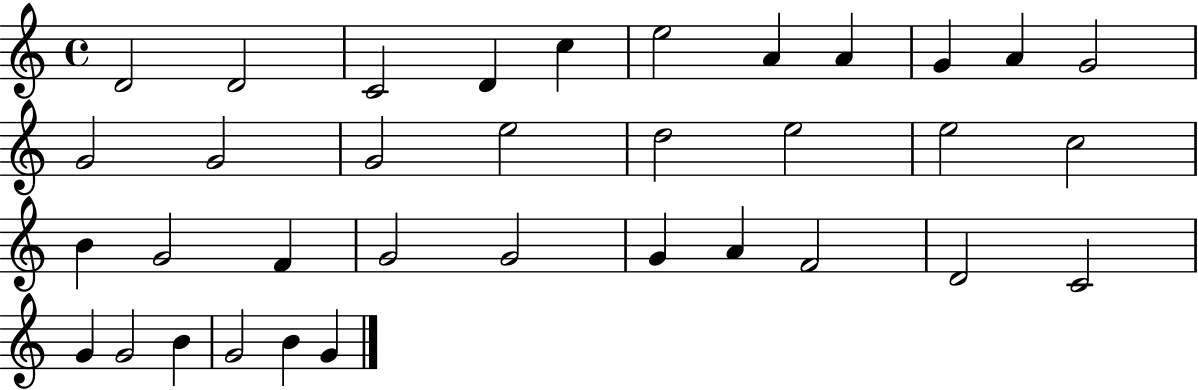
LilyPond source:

{
  \clef treble
  \time 4/4
  \defaultTimeSignature
  \key c \major
  d'2 d'2 | c'2 d'4 c''4 | e''2 a'4 a'4 | g'4 a'4 g'2 | \break g'2 g'2 | g'2 e''2 | d''2 e''2 | e''2 c''2 | \break b'4 g'2 f'4 | g'2 g'2 | g'4 a'4 f'2 | d'2 c'2 | \break g'4 g'2 b'4 | g'2 b'4 g'4 | \bar "|."
}